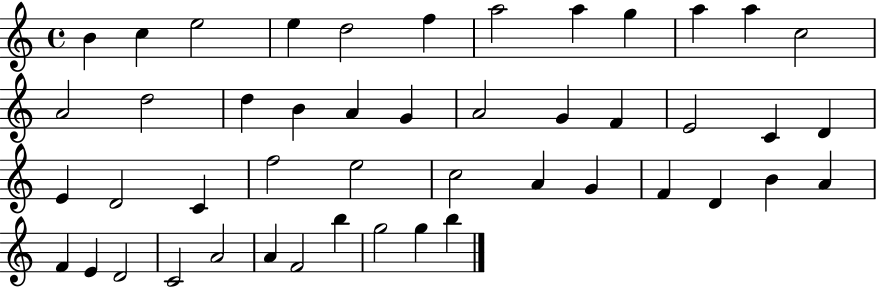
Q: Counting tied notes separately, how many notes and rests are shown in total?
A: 47